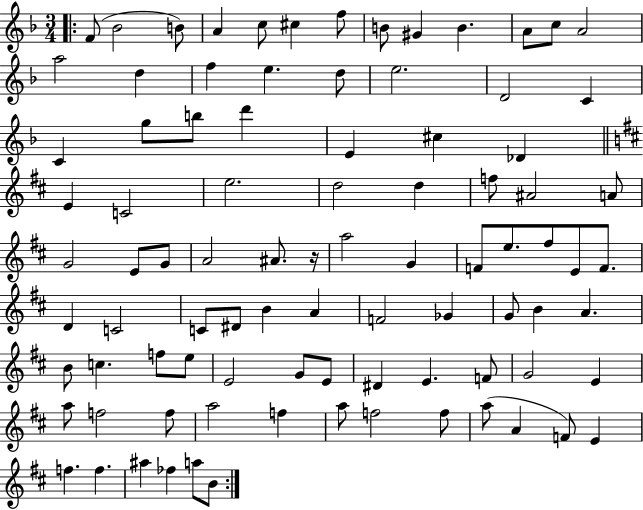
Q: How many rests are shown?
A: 1